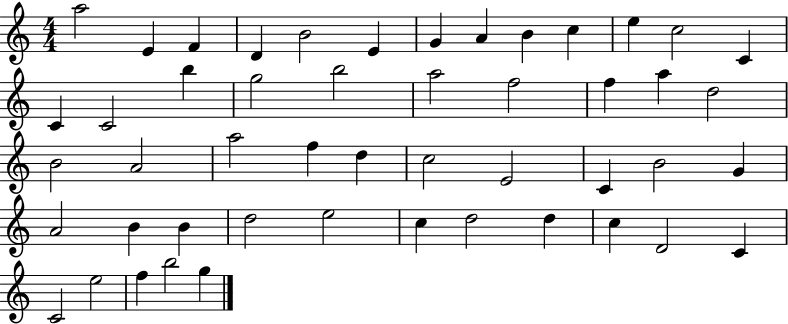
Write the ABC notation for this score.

X:1
T:
M:4/4
L:1/8
K:C
a4 E2 F2 | D2 B4 E2 | G2 A2 B2 c2 | e2 c4 C2 |
C2 C4 b2 | g4 b4 | a4 f4 | f2 a2 d4 |
B4 A4 | a4 f2 d2 | c4 E4 | C2 B4 G2 |
A4 B2 B2 | d4 e4 | c2 d4 d2 | c2 D4 C2 |
C4 e4 | f2 b4 g2 |]